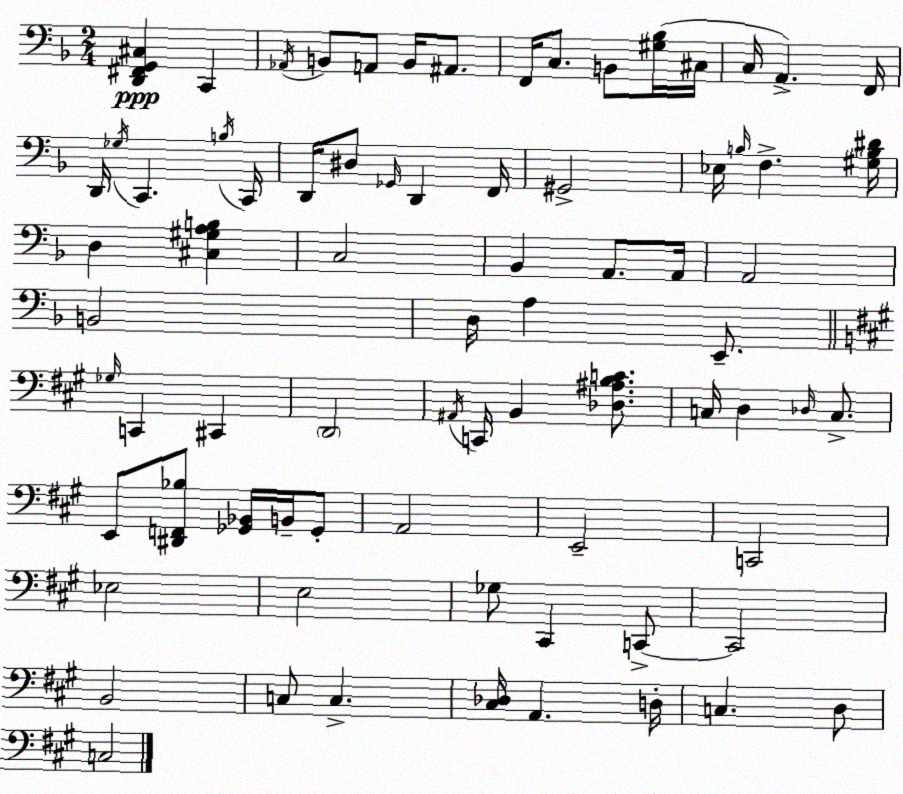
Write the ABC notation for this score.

X:1
T:
M:2/4
L:1/8
K:Dm clef=bass
!ppp![D,,^F,,G,,^C,]2 =C,,2 | {/_A,,/2} =B,, =A,, =B,,/2 ^A,,3/2 | F,,/2 C,3/2 =B,, ([^G,_B,]/2 ^C,/2 | C,/2 !accent!A,,3) F,,/2 |
D,,/2 {/_G,/2} C,,3 {/=B,/2} C,,/2 | D,,/2 ^D, {_G,,/2} =D,,2 F,,/2 | !accent!^G,,4 | _E,/2 {=B,/2} !accent!F,3 [^G,=B,^D]/2 |
D,2 [^C,^G,A,=B,]2 | C,4 | B,,2 A,,3/2 A,,/2 | A,,4 |
=B,,4 | D,/2 A,2 !tenuto!E,,3/2 ||
K:A clef=bass
{_G,/2} =C,,2 ^C,,2 | D,,4 | {/^A,,/2} =C,,/2 B,,2 [_D,^A,B,=C]3/2 | =C,/2 D,2 {_D,/2} !accent!=C,3/2 |
E,, [^D,,=F,,_B,] [_G,,_B,,]/2 !tenuto!=B,,/2 ._G,, | A,,4 | !tenuto!E,,4 | =C,,4 |
_E,4 | E,4 | _G, C,,2 !accent!=C,,- | =C,,4 |
B,,4 | =C, !accent!=C,3 | [C,_D,]/2 A,,3 .=D,/2 | =C,3 D, |
=C,4 |]